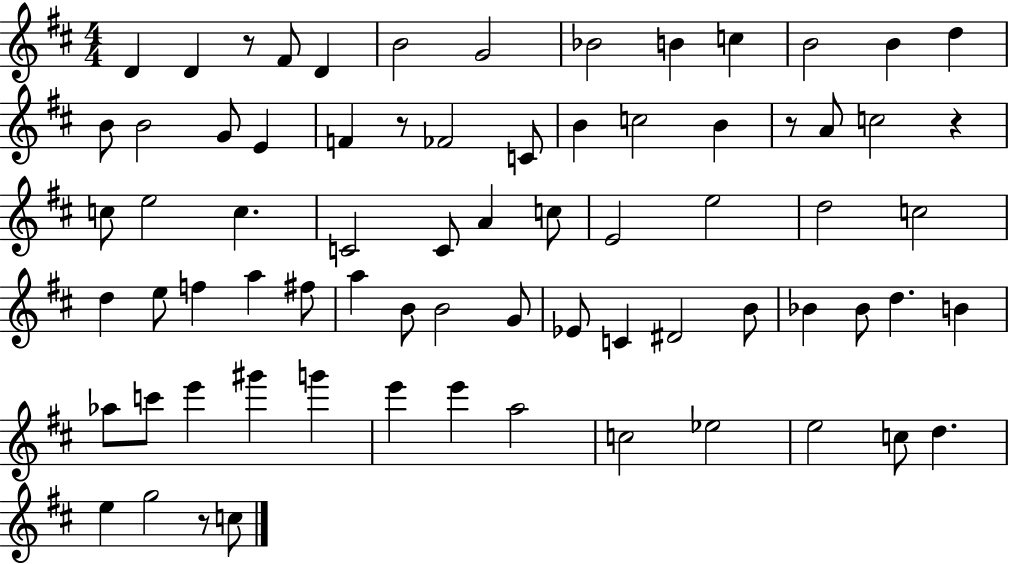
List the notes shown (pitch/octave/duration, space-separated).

D4/q D4/q R/e F#4/e D4/q B4/h G4/h Bb4/h B4/q C5/q B4/h B4/q D5/q B4/e B4/h G4/e E4/q F4/q R/e Fb4/h C4/e B4/q C5/h B4/q R/e A4/e C5/h R/q C5/e E5/h C5/q. C4/h C4/e A4/q C5/e E4/h E5/h D5/h C5/h D5/q E5/e F5/q A5/q F#5/e A5/q B4/e B4/h G4/e Eb4/e C4/q D#4/h B4/e Bb4/q Bb4/e D5/q. B4/q Ab5/e C6/e E6/q G#6/q G6/q E6/q E6/q A5/h C5/h Eb5/h E5/h C5/e D5/q. E5/q G5/h R/e C5/e